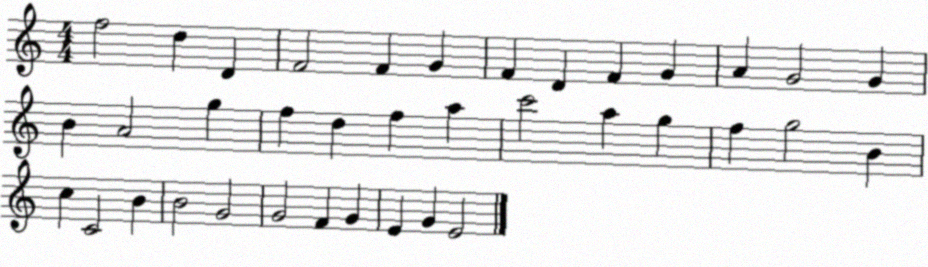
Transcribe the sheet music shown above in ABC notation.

X:1
T:
M:4/4
L:1/8
K:C
f4 d2 D2 | F4 F2 G2 | F2 D2 F2 G2 | A2 G4 G2 |
B2 A4 g2 | f2 d2 f2 a2 | c'4 a2 g2 | f2 g4 B2 |
c2 C4 B2 | B4 G4 | G4 F2 G2 | E2 G2 E4 |]